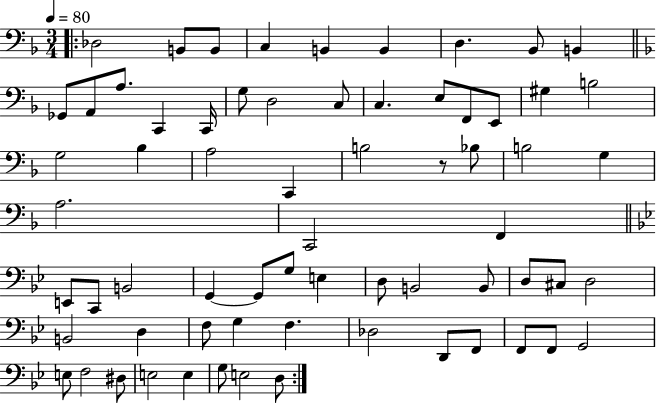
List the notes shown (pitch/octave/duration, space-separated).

Db3/h B2/e B2/e C3/q B2/q B2/q D3/q. Bb2/e B2/q Gb2/e A2/e A3/e. C2/q C2/s G3/e D3/h C3/e C3/q. E3/e F2/e E2/e G#3/q B3/h G3/h Bb3/q A3/h C2/q B3/h R/e Bb3/e B3/h G3/q A3/h. C2/h F2/q E2/e C2/e B2/h G2/q G2/e G3/e E3/q D3/e B2/h B2/e D3/e C#3/e D3/h B2/h D3/q F3/e G3/q F3/q. Db3/h D2/e F2/e F2/e F2/e G2/h E3/e F3/h D#3/e E3/h E3/q G3/e E3/h D3/e